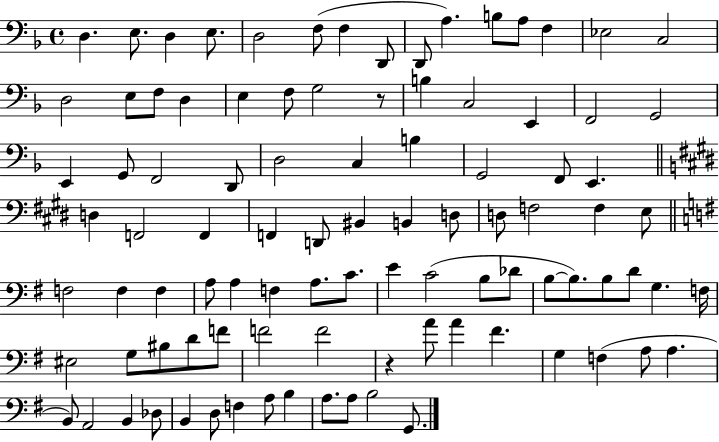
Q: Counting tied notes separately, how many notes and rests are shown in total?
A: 96